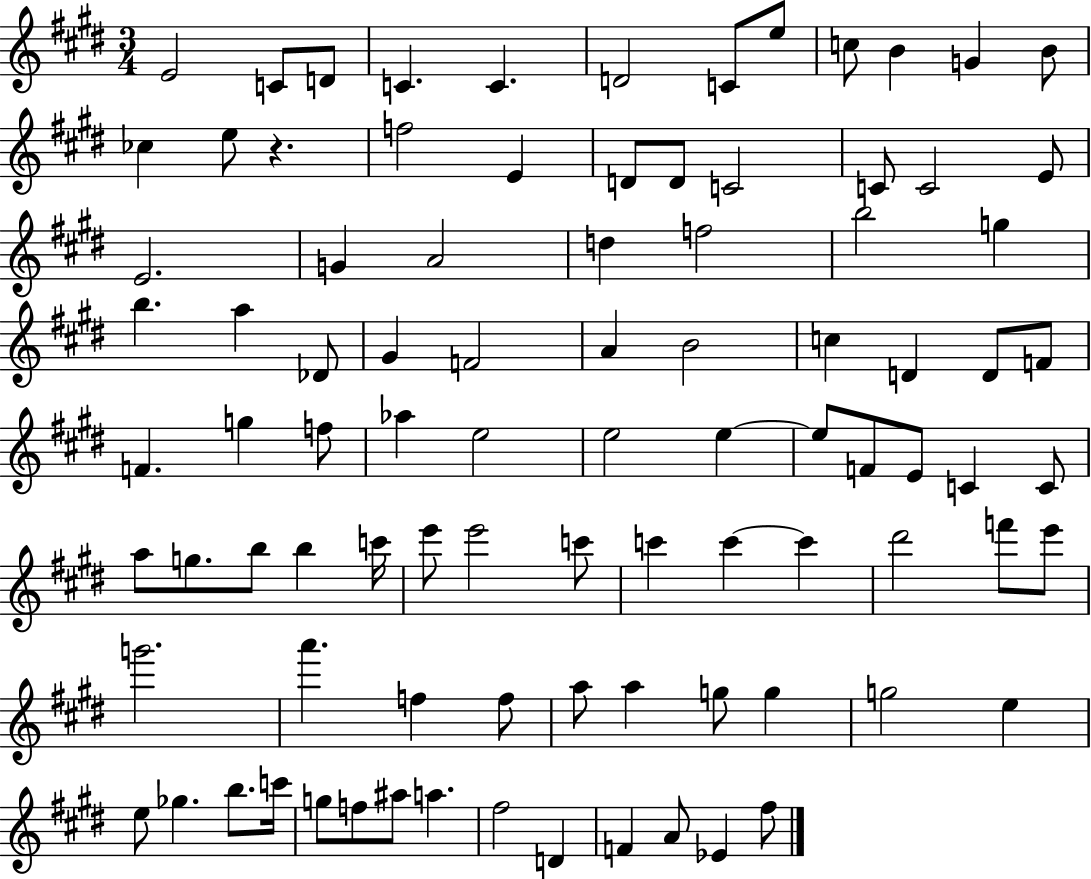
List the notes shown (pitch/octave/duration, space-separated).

E4/h C4/e D4/e C4/q. C4/q. D4/h C4/e E5/e C5/e B4/q G4/q B4/e Cb5/q E5/e R/q. F5/h E4/q D4/e D4/e C4/h C4/e C4/h E4/e E4/h. G4/q A4/h D5/q F5/h B5/h G5/q B5/q. A5/q Db4/e G#4/q F4/h A4/q B4/h C5/q D4/q D4/e F4/e F4/q. G5/q F5/e Ab5/q E5/h E5/h E5/q E5/e F4/e E4/e C4/q C4/e A5/e G5/e. B5/e B5/q C6/s E6/e E6/h C6/e C6/q C6/q C6/q D#6/h F6/e E6/e G6/h. A6/q. F5/q F5/e A5/e A5/q G5/e G5/q G5/h E5/q E5/e Gb5/q. B5/e. C6/s G5/e F5/e A#5/e A5/q. F#5/h D4/q F4/q A4/e Eb4/q F#5/e